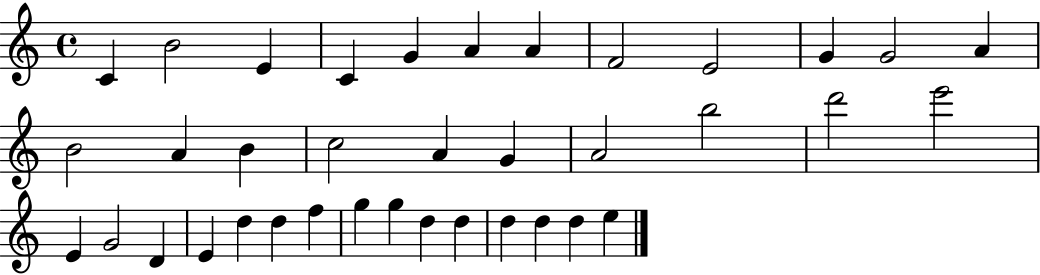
{
  \clef treble
  \time 4/4
  \defaultTimeSignature
  \key c \major
  c'4 b'2 e'4 | c'4 g'4 a'4 a'4 | f'2 e'2 | g'4 g'2 a'4 | \break b'2 a'4 b'4 | c''2 a'4 g'4 | a'2 b''2 | d'''2 e'''2 | \break e'4 g'2 d'4 | e'4 d''4 d''4 f''4 | g''4 g''4 d''4 d''4 | d''4 d''4 d''4 e''4 | \break \bar "|."
}